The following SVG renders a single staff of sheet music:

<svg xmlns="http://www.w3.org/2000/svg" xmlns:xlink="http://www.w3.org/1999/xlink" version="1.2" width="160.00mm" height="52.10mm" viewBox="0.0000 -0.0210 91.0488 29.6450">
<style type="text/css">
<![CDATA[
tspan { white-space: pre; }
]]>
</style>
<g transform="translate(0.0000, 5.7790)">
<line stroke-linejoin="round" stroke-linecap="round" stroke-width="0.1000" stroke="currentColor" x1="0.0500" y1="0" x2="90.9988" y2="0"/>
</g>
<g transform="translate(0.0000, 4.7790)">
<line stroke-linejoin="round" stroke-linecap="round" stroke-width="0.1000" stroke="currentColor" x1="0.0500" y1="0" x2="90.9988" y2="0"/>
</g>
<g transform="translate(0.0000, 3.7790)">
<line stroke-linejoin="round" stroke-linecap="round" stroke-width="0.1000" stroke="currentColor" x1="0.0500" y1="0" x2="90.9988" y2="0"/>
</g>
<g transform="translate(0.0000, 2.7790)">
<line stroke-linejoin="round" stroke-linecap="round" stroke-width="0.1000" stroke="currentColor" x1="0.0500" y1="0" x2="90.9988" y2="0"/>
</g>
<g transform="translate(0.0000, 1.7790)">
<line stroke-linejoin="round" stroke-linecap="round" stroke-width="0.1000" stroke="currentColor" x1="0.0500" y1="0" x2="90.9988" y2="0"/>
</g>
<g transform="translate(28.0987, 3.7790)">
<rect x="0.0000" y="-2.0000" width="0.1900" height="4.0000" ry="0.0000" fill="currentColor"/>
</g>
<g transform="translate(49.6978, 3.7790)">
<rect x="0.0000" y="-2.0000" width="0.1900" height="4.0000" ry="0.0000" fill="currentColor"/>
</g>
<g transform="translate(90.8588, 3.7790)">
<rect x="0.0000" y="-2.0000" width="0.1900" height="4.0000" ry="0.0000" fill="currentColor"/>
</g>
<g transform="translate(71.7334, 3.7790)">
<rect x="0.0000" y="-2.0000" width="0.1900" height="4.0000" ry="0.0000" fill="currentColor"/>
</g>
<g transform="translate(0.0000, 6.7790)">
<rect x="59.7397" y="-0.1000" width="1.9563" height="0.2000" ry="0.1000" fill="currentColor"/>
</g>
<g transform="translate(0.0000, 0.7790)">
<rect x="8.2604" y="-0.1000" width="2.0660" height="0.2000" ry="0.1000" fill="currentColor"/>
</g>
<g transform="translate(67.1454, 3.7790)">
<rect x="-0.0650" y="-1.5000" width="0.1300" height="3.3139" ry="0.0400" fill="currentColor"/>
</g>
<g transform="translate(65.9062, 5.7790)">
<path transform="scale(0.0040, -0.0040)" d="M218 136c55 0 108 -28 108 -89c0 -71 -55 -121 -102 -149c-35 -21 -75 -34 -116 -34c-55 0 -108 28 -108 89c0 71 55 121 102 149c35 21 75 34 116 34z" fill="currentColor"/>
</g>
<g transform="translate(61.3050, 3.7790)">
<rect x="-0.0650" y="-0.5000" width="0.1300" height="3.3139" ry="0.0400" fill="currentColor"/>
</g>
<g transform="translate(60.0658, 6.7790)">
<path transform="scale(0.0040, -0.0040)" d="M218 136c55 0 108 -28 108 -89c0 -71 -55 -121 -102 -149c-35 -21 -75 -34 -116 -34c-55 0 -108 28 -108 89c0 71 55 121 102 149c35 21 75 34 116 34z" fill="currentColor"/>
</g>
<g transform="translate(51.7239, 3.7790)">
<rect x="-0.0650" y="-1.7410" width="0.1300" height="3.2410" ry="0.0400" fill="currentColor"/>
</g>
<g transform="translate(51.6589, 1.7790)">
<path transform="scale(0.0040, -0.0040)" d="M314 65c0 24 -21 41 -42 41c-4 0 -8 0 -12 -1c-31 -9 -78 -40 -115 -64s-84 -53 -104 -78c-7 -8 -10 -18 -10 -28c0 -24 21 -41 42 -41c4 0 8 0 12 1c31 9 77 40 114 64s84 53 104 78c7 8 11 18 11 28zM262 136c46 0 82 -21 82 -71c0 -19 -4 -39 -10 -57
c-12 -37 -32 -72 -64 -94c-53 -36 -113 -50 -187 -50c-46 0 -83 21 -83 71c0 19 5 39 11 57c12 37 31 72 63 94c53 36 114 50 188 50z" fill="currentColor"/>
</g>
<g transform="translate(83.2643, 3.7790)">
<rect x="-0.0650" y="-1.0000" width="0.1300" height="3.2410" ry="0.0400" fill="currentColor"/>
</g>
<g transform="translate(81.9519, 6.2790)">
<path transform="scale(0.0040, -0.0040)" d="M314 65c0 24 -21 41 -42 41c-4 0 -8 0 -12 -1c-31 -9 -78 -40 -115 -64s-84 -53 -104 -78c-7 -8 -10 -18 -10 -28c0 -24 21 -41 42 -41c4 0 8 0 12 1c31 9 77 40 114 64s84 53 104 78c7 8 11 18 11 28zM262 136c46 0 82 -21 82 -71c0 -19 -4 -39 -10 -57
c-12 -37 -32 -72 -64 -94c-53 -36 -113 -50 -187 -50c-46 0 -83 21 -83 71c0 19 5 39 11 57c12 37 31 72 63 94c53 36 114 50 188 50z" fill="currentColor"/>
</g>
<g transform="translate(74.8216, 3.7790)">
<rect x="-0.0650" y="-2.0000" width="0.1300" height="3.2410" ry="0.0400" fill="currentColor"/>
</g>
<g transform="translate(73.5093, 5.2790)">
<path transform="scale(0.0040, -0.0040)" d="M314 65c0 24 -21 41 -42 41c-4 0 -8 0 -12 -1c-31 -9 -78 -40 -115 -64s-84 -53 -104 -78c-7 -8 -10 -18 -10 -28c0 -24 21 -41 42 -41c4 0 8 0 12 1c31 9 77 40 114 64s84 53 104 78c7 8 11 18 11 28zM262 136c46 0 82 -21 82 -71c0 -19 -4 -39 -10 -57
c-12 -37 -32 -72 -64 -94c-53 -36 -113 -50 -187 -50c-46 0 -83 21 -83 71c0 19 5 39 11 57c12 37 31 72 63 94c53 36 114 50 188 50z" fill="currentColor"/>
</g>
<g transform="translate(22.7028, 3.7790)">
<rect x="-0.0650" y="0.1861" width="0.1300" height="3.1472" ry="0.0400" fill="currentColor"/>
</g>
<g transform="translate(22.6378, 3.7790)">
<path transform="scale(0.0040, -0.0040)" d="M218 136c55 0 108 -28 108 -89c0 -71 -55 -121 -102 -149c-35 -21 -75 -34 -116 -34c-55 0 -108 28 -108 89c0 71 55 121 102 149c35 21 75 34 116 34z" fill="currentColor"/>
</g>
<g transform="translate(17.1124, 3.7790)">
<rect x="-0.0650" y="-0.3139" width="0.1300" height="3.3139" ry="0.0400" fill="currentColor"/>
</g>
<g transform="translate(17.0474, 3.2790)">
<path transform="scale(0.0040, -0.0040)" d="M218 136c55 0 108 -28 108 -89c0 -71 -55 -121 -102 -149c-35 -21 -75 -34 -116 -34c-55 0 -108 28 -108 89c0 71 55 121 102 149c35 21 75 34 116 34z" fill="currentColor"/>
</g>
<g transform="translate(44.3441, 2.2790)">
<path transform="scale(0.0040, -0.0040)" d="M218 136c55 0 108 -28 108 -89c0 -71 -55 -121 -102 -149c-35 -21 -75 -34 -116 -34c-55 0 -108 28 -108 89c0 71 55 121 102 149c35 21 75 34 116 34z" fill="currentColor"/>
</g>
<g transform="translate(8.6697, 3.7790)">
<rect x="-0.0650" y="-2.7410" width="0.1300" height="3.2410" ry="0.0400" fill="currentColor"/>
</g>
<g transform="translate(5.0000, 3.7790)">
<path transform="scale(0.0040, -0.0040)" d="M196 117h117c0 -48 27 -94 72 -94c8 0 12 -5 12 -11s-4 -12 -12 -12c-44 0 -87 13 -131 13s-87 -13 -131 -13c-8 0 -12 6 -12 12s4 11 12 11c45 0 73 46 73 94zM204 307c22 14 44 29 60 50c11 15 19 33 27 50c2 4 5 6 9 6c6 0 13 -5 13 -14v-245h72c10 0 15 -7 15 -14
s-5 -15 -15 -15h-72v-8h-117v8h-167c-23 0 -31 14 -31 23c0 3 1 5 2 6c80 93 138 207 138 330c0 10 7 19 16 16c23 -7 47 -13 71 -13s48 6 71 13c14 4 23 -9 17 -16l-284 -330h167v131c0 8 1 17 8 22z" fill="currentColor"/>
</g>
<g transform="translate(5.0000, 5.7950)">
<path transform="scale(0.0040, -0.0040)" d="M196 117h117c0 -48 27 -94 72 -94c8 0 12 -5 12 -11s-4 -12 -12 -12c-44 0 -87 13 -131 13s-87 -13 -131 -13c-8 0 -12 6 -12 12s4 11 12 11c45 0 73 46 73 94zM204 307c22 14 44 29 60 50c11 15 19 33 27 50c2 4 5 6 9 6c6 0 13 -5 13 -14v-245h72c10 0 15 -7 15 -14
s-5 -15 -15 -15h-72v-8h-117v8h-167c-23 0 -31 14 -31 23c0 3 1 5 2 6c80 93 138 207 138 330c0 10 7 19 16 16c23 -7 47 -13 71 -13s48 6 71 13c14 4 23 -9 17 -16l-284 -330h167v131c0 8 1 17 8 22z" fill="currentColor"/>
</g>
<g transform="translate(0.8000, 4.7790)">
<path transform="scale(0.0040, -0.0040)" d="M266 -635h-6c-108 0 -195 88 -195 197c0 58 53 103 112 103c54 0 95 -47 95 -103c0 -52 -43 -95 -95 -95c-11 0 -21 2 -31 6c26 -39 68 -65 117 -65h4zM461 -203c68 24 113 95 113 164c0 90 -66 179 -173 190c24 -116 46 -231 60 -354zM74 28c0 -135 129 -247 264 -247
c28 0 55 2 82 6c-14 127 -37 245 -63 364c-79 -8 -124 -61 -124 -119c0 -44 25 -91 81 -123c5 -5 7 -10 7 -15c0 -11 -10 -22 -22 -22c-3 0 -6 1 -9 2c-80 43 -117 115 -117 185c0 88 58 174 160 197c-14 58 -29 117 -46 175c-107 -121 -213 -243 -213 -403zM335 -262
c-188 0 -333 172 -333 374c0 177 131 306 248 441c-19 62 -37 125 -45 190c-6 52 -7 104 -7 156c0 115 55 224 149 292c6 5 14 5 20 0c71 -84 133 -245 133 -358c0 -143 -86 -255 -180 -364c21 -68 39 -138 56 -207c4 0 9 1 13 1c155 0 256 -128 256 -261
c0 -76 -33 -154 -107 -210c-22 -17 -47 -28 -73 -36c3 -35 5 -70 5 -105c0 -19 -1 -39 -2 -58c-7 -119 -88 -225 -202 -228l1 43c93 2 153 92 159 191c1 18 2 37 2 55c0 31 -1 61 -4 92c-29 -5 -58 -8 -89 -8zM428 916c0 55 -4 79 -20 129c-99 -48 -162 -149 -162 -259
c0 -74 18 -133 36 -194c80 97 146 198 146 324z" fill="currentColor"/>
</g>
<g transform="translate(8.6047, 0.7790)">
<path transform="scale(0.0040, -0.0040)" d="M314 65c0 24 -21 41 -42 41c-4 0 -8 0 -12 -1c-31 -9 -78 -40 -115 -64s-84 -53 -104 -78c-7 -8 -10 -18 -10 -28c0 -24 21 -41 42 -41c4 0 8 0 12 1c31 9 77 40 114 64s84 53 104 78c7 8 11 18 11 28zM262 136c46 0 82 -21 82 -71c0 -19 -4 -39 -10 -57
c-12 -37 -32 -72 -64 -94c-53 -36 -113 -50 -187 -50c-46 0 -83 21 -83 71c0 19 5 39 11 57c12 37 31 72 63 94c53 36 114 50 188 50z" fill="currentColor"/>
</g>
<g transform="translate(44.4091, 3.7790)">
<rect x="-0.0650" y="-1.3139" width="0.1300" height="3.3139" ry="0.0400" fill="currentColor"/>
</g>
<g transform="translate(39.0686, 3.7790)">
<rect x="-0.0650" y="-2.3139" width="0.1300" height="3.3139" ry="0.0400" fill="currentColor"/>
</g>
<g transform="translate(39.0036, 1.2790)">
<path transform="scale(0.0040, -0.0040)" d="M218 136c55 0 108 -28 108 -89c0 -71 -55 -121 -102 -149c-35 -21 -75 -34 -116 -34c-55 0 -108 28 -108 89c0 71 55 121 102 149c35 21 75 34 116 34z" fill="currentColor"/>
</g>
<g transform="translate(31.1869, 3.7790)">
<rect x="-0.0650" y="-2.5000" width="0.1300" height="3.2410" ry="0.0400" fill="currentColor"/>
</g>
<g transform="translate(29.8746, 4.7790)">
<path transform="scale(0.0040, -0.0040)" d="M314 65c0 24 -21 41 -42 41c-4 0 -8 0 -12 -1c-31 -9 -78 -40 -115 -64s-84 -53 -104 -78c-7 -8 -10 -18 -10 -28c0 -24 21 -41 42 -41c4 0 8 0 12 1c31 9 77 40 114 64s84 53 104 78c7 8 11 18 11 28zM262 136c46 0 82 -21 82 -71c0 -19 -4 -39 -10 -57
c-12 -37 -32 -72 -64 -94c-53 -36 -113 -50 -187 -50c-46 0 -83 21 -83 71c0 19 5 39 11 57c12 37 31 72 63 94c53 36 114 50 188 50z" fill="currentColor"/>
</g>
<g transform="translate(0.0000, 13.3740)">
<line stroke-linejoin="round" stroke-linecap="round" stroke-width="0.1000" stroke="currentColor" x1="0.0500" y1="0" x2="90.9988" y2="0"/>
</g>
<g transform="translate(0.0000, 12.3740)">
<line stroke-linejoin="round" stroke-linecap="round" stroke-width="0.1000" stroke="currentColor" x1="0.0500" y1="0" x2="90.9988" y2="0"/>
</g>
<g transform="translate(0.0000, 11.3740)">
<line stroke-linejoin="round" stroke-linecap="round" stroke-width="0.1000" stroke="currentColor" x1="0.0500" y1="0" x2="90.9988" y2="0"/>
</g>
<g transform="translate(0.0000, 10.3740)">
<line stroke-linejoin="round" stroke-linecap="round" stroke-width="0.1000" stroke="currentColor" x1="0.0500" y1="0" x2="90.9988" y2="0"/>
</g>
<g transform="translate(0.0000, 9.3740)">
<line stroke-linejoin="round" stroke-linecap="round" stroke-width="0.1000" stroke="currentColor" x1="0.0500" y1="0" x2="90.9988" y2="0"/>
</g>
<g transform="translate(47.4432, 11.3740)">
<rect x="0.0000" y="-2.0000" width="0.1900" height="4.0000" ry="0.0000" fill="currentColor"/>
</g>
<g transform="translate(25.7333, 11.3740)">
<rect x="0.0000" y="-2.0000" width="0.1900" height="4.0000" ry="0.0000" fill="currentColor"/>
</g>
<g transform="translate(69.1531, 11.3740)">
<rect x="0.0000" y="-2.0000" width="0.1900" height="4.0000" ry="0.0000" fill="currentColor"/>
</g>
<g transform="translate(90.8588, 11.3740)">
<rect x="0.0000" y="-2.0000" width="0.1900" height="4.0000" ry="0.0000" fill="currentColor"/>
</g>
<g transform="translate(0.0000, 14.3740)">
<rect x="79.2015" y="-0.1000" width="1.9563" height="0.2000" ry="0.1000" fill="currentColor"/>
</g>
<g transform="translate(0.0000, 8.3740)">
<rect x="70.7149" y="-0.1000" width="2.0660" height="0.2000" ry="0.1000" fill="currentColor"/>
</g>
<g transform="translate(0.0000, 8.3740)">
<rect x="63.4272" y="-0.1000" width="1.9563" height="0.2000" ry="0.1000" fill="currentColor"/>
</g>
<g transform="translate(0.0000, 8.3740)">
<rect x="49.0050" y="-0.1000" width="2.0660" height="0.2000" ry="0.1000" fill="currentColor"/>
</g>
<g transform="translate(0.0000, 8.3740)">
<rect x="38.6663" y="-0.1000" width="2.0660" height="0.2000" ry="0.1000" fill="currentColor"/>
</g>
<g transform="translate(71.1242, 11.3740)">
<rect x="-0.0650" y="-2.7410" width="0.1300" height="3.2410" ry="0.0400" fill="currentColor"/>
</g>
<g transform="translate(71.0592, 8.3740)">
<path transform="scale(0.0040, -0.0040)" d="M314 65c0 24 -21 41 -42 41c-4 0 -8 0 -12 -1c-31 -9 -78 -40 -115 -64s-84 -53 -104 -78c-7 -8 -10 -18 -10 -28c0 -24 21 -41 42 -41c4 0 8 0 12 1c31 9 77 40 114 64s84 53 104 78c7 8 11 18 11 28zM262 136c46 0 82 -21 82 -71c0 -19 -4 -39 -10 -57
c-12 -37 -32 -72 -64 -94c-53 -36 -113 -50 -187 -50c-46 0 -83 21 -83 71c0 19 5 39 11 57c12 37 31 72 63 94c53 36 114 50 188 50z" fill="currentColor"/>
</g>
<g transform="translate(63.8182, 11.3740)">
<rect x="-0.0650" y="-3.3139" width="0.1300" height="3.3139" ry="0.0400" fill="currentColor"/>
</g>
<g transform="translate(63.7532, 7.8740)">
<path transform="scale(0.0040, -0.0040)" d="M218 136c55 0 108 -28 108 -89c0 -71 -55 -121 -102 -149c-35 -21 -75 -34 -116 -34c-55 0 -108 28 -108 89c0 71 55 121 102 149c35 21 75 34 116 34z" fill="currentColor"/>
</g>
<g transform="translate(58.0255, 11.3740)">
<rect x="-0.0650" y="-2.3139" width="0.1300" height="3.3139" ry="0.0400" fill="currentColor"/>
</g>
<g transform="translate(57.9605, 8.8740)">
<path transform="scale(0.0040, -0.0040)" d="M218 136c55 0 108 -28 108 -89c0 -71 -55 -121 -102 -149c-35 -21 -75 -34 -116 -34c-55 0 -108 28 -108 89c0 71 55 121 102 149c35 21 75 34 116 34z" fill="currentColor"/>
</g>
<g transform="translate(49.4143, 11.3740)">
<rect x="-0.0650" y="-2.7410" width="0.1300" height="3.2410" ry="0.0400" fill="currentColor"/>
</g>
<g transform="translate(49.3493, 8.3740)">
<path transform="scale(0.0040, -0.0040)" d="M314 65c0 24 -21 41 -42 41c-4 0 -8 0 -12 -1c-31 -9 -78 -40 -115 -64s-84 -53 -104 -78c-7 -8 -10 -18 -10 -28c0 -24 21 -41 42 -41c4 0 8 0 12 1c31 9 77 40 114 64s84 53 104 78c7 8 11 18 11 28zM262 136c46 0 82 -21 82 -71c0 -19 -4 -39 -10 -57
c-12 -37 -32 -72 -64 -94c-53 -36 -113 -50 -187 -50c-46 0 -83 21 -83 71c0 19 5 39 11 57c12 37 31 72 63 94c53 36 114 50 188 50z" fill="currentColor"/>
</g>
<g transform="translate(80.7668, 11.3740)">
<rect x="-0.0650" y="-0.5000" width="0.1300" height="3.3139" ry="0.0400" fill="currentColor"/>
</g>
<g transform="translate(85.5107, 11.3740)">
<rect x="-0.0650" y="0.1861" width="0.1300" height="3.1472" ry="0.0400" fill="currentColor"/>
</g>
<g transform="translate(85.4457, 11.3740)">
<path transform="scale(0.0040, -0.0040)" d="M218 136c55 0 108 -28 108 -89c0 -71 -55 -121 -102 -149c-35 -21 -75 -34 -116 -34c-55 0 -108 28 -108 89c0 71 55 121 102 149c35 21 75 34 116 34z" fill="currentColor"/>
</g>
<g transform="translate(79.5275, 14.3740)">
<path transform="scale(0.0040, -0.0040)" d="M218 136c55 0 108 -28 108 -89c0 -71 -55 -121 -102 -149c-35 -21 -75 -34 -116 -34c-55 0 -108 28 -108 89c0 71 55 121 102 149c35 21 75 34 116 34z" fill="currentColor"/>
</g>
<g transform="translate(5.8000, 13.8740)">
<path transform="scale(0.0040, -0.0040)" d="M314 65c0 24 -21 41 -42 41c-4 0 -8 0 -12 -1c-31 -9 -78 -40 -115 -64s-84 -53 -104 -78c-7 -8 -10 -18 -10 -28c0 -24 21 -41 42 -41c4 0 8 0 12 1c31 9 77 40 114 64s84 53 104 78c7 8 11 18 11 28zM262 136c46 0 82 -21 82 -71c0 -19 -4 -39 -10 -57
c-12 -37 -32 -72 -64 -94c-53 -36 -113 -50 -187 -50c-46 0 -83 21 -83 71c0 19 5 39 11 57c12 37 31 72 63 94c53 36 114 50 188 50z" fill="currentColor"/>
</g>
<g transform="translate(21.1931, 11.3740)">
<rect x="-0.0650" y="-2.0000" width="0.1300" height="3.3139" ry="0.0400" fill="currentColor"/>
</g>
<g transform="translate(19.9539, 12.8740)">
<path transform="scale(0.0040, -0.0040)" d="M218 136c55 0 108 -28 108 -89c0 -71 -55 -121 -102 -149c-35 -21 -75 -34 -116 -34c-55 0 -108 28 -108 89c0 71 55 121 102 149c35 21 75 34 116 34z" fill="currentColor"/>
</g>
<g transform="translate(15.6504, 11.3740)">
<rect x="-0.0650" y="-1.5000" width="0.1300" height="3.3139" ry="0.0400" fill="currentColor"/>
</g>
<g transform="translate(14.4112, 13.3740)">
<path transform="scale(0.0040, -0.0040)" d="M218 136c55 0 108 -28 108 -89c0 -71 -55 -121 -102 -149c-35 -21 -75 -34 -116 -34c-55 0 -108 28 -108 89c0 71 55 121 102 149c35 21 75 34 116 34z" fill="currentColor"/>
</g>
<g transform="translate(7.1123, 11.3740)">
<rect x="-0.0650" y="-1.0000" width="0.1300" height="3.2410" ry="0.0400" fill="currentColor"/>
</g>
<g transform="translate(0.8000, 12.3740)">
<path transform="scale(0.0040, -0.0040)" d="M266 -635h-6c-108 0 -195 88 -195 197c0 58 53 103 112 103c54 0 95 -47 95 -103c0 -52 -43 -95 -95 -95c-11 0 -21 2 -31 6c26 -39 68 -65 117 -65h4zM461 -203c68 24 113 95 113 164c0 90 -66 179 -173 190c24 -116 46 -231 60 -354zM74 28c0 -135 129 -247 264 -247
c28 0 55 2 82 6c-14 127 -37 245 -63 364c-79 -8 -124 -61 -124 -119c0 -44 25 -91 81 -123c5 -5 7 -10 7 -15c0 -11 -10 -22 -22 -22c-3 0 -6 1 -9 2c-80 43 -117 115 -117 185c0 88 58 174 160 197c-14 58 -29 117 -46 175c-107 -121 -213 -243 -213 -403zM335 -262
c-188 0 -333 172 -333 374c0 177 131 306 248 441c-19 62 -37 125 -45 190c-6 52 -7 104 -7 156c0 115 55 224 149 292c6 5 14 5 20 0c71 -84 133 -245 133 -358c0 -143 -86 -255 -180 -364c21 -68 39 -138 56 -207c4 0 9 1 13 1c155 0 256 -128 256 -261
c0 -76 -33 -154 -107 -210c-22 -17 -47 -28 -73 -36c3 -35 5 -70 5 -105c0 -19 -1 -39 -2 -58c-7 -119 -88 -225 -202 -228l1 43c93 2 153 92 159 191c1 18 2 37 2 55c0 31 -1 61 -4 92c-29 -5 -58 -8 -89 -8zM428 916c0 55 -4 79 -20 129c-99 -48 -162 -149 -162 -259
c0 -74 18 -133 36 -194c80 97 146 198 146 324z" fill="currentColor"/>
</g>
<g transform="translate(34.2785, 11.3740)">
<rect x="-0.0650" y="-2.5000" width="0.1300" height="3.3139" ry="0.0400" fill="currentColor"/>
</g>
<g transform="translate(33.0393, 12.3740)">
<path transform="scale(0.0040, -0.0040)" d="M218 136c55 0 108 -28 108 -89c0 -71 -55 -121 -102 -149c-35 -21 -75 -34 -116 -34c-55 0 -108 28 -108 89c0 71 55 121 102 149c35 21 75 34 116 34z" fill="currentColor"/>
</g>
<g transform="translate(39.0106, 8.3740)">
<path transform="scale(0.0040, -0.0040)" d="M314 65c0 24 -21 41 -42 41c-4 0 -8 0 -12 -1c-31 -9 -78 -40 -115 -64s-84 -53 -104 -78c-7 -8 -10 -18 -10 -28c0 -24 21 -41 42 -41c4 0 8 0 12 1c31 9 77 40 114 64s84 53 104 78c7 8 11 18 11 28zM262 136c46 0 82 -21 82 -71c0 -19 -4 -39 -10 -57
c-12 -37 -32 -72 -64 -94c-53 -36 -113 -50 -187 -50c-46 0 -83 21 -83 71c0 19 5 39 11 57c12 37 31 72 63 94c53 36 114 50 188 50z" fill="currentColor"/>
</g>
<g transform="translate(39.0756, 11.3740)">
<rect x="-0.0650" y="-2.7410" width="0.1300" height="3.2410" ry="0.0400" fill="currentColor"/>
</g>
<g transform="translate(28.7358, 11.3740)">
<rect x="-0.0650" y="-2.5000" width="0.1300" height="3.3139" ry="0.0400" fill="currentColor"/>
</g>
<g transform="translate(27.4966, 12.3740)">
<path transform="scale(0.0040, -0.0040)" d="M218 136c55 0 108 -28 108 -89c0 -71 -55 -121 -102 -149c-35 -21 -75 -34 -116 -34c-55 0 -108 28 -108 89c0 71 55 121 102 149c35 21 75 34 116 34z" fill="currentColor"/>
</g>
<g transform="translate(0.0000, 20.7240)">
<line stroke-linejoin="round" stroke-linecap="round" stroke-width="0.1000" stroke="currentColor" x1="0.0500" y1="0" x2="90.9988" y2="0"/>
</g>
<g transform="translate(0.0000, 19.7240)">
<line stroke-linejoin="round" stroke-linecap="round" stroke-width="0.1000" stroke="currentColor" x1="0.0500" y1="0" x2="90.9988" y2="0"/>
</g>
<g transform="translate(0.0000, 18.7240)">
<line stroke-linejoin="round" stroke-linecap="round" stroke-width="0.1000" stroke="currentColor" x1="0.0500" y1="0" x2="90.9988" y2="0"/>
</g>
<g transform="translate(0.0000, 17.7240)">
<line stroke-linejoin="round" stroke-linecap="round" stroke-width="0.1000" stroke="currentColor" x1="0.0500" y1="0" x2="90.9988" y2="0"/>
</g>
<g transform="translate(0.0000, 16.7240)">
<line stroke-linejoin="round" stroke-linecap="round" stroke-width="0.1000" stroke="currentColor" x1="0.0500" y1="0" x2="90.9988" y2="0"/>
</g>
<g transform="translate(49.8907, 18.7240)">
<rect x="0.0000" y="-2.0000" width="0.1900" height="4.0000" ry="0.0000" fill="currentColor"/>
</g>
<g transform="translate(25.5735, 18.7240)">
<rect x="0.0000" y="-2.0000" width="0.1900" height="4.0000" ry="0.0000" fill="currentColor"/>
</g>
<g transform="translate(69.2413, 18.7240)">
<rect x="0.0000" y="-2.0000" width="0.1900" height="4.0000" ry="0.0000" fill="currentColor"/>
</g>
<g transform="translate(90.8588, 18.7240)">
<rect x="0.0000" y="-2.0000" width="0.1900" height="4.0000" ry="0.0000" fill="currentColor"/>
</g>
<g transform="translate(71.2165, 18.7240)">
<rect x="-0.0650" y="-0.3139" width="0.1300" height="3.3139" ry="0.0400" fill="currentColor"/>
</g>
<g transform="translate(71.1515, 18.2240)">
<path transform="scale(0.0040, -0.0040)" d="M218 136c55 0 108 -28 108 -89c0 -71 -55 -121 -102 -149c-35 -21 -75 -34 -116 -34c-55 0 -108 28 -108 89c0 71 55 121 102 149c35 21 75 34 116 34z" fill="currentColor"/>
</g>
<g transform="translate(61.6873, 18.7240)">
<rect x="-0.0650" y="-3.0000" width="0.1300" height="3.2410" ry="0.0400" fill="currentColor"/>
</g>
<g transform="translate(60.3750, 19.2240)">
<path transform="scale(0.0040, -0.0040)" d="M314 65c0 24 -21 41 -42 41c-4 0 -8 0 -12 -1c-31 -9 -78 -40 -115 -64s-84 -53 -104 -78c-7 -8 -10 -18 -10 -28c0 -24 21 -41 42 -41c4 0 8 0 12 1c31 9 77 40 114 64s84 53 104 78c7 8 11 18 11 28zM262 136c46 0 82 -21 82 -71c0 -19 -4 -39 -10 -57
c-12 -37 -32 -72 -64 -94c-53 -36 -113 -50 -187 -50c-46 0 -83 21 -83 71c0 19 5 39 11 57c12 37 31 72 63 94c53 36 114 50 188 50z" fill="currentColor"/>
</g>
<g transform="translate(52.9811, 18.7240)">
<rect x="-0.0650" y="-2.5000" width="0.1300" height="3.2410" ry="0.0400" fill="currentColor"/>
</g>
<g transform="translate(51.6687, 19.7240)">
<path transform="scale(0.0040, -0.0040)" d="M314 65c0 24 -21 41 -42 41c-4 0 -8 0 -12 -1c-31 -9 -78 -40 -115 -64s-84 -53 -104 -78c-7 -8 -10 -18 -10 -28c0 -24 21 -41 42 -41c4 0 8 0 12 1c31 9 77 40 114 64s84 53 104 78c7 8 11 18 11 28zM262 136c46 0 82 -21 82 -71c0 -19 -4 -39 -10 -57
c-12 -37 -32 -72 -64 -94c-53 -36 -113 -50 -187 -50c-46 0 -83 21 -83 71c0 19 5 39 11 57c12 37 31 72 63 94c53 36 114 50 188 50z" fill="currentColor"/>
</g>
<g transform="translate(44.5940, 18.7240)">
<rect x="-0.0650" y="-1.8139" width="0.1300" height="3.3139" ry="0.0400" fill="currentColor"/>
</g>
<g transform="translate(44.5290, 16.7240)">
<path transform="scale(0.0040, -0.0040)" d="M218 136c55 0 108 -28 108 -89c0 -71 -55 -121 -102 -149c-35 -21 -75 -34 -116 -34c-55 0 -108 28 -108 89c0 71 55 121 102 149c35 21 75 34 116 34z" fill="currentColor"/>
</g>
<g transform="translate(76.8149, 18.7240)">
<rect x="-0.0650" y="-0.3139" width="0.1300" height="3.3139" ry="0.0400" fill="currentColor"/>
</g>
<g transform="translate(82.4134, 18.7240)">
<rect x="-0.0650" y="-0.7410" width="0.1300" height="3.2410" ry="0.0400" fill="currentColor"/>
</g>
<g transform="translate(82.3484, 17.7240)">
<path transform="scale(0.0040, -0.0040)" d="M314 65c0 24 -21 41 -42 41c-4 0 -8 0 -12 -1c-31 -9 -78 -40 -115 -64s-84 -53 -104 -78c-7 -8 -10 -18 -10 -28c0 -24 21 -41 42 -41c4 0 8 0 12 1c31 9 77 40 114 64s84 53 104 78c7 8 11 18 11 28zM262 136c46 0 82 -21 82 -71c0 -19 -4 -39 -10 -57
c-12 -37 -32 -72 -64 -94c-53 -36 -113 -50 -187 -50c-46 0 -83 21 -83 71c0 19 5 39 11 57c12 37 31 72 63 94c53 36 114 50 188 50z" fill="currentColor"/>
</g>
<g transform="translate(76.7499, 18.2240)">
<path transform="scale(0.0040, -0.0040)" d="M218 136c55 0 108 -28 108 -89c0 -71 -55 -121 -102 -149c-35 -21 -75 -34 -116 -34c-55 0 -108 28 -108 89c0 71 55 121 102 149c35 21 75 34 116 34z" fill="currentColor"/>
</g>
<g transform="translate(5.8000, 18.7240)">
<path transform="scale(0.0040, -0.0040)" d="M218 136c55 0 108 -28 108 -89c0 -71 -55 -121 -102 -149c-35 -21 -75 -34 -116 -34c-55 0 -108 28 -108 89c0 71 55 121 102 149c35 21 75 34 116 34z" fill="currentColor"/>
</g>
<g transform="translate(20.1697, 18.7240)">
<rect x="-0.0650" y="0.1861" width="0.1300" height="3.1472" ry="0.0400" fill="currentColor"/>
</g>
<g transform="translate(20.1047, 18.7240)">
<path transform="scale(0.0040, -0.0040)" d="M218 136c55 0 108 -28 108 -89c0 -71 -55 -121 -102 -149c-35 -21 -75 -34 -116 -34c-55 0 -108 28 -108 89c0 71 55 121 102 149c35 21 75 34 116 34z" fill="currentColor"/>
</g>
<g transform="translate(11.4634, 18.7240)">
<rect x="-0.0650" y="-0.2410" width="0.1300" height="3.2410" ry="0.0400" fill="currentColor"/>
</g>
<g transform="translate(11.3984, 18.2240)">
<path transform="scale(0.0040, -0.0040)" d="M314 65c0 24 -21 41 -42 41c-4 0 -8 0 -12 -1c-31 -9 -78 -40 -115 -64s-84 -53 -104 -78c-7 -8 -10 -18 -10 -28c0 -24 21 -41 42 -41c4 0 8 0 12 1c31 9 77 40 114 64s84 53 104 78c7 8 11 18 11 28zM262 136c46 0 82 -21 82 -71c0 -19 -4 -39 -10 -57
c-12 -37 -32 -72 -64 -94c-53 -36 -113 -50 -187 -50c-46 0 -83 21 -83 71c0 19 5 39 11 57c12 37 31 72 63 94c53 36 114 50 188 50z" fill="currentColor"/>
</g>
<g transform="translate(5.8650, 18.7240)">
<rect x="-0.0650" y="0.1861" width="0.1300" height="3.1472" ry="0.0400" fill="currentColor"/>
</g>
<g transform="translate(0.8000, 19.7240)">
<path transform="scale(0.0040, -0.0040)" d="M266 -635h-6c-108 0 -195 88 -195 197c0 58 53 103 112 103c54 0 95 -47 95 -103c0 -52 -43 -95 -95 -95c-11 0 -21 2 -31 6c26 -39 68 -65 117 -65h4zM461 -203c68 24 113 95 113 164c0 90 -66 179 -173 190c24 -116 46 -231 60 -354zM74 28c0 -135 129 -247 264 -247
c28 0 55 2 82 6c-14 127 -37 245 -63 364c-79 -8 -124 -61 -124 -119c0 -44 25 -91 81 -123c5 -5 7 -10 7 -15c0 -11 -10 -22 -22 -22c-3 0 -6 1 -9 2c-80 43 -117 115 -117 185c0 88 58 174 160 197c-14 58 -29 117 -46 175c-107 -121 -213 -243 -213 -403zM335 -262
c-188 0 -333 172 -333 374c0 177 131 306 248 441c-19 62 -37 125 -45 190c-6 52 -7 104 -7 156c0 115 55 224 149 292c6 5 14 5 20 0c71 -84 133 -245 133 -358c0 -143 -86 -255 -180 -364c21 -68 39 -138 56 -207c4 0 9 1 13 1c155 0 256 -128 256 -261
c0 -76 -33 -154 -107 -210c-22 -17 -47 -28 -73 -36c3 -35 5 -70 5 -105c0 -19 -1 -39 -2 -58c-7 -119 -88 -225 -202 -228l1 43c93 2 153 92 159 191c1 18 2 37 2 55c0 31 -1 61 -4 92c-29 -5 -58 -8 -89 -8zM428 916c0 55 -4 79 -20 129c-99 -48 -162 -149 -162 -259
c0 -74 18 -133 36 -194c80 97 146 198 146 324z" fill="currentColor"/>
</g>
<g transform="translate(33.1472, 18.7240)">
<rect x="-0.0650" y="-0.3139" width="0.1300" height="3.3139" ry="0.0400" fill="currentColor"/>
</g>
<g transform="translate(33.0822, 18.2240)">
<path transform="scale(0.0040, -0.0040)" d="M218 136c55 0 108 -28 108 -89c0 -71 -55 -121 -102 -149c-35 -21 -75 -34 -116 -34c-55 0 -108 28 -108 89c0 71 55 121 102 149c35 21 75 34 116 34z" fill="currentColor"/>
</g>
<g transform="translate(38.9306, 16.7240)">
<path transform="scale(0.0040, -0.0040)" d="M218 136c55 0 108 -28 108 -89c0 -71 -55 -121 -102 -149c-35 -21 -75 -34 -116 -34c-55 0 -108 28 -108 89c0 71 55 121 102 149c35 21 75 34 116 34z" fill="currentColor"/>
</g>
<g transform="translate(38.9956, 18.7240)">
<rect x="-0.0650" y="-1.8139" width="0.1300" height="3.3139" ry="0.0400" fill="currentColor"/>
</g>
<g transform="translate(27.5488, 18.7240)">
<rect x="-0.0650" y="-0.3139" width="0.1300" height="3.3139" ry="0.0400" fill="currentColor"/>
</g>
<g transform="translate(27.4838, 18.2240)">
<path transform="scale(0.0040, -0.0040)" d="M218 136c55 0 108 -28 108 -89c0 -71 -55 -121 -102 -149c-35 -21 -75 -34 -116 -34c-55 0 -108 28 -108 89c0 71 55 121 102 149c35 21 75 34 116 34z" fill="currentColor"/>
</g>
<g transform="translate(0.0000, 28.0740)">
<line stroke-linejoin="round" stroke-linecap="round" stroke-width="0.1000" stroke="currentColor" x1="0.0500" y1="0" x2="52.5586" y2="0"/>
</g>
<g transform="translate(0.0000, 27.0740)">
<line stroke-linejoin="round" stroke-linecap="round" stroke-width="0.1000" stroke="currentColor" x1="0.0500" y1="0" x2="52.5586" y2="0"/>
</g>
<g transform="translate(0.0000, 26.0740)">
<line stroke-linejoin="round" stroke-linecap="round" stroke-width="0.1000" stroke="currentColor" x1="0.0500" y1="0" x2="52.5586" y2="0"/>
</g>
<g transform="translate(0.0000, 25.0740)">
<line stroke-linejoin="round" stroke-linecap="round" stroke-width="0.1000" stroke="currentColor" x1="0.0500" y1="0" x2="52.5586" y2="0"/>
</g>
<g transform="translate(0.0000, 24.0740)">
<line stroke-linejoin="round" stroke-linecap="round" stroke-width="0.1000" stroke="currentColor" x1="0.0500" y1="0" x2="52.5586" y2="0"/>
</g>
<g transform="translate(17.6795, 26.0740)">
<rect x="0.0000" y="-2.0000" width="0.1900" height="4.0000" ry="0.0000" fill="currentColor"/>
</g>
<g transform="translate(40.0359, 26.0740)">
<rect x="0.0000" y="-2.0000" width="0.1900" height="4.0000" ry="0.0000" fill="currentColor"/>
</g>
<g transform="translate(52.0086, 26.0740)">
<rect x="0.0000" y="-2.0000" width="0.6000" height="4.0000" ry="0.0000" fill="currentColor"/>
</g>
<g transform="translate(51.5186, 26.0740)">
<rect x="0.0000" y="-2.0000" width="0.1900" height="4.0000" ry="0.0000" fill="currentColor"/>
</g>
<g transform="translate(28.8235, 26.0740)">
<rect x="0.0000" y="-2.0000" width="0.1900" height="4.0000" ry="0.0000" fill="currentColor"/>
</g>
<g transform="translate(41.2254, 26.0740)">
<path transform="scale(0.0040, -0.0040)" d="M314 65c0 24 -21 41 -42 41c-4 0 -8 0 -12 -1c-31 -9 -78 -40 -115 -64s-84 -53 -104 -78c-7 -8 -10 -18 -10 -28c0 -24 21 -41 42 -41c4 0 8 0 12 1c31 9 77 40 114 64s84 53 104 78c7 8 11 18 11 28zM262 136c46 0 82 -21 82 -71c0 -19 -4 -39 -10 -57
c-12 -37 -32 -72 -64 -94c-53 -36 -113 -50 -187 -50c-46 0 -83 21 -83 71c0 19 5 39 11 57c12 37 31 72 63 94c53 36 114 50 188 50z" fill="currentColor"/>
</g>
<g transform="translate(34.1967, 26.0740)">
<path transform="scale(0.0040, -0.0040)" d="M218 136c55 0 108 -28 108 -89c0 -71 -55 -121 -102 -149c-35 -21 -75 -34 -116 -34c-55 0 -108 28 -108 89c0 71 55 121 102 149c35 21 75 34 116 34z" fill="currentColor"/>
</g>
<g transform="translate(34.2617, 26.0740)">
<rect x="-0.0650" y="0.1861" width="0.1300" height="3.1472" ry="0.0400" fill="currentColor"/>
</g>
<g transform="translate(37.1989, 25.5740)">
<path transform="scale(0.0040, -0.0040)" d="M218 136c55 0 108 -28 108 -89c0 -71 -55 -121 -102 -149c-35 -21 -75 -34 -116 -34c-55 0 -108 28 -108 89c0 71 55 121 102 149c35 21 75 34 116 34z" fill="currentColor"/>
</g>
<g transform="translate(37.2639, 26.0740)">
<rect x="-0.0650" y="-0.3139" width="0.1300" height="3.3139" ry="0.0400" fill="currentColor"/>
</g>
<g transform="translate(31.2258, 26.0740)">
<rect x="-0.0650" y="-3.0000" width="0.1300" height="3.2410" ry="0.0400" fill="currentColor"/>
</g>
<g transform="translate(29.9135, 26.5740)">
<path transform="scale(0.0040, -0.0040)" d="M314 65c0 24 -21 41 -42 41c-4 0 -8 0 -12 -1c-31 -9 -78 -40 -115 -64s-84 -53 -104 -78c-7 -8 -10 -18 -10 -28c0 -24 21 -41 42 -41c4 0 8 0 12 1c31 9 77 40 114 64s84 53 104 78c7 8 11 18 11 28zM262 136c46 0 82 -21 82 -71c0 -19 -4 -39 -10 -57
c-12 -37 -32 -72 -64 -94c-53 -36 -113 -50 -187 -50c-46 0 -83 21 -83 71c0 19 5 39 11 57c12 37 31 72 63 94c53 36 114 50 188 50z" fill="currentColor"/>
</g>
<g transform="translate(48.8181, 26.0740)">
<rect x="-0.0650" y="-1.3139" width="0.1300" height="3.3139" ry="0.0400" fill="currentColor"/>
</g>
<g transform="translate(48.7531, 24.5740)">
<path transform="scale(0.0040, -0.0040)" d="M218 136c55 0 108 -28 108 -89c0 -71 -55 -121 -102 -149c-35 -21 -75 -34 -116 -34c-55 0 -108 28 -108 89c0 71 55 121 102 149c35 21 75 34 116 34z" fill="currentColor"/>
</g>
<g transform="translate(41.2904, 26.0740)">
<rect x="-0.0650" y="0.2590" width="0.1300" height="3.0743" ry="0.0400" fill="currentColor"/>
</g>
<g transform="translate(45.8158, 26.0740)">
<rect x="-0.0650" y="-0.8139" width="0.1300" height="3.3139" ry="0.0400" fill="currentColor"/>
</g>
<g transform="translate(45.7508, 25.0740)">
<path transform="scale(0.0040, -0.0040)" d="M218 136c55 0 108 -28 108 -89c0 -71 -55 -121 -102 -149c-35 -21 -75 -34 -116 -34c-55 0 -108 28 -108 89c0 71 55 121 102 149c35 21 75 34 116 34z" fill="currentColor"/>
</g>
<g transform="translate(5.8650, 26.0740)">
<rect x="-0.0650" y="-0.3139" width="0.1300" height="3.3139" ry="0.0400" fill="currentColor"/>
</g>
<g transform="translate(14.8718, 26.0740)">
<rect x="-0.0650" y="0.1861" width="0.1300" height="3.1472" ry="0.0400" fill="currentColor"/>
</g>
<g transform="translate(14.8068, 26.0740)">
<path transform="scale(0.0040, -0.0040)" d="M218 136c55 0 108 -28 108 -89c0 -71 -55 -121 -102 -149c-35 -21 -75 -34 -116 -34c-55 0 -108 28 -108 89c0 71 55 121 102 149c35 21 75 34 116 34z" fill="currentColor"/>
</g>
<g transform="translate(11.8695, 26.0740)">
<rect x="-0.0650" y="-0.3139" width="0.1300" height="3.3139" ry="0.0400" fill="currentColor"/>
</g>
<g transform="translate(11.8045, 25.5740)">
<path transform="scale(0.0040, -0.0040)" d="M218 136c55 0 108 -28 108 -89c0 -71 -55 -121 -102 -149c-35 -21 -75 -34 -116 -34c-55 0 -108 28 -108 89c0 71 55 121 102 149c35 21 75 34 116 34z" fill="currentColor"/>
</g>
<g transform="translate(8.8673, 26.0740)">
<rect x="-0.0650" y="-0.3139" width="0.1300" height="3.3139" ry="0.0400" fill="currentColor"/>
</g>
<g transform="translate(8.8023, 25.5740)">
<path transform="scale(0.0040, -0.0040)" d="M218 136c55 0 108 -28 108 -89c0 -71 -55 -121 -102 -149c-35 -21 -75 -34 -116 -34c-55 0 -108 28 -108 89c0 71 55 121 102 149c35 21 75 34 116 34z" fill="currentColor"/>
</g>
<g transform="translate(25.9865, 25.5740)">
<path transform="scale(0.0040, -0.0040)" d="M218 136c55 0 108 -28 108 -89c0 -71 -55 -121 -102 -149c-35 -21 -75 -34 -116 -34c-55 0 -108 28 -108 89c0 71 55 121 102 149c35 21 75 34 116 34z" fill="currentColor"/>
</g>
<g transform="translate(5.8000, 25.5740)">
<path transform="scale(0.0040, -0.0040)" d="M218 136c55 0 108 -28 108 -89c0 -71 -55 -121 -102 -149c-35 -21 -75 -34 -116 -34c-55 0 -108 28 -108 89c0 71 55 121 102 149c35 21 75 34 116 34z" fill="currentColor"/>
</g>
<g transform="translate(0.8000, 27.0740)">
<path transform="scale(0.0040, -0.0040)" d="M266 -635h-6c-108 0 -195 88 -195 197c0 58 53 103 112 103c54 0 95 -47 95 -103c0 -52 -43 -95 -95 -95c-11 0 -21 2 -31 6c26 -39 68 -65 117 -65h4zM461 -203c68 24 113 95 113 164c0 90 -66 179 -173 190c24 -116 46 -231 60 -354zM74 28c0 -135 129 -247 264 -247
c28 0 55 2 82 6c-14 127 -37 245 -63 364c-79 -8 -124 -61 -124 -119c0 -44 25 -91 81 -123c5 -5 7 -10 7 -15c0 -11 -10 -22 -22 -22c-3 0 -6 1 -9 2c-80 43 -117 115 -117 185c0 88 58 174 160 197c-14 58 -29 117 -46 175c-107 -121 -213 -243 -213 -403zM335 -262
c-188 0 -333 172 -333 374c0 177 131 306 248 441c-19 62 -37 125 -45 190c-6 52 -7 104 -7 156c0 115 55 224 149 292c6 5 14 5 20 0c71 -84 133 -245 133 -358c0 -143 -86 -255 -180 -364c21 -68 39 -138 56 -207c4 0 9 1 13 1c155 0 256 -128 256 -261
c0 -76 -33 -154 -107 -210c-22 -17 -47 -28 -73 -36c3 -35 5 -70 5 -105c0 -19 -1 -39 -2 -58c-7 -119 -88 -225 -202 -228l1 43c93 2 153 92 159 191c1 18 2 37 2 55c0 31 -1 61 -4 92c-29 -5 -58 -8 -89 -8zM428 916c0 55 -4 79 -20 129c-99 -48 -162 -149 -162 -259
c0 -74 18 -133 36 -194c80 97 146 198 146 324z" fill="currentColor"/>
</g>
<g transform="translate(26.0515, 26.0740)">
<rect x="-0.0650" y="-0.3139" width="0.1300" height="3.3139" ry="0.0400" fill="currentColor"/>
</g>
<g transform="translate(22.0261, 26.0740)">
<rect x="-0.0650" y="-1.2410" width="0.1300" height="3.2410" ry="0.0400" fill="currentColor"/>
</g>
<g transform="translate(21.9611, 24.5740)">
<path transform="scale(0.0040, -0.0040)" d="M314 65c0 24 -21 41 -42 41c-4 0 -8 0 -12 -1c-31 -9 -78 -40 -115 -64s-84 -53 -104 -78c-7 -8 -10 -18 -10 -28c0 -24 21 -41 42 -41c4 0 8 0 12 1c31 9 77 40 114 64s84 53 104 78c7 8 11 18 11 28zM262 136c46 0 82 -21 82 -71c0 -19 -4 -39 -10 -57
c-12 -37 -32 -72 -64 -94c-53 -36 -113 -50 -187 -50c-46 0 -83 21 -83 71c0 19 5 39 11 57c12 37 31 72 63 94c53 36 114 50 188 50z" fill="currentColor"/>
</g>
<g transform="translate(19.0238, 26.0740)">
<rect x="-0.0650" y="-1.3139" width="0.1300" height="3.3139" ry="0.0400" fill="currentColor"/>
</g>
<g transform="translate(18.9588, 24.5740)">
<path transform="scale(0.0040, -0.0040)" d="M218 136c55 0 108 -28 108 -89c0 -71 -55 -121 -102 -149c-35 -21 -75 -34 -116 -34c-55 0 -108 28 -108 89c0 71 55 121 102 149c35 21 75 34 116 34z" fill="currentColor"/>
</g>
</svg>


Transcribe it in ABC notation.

X:1
T:
M:4/4
L:1/8
K:C
a4 c2 B2 | G4 g2 e2 | f4 C2 E2 | F4 D4 |
D4 E2 F2 | G2 G2 a4 | a4 g2 b2 | a4 C2 B2 |
B2 c4 B2 | c2 c2 f2 f2 | G4 A4 | c2 c2 d4 |
c2 c2 c2 B2 | e2 e4 c2 | A4 B2 c2 | B4 d2 e2 |]